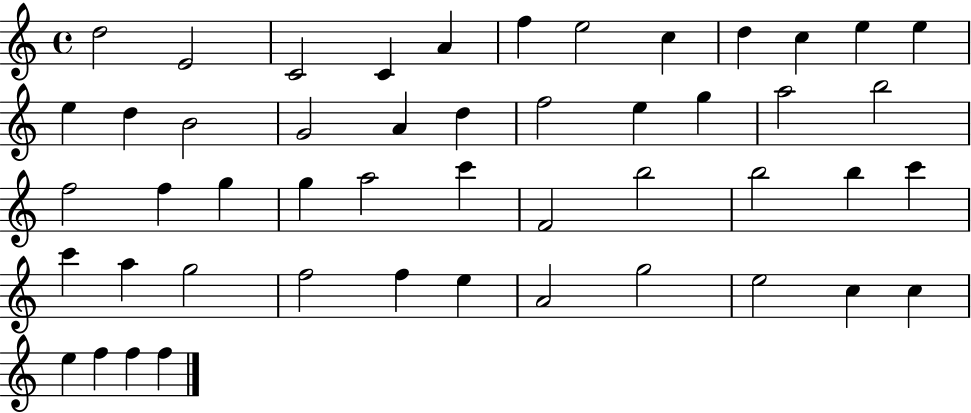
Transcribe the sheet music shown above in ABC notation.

X:1
T:
M:C
L:1/8
K:C
d4 E4 | C4 C2 A2 | f2 e4 c2 | d2 c2 e2 e2 |
e2 d2 B4 | G4 A2 d2 | f4 e2 g2 | a4 b4 |
f4 f2 g2 | g2 a4 c'2 | F4 b4 | b4 b2 c'2 |
c'2 a2 g4 | f4 f2 e2 | A4 g4 | e4 c2 c2 |
e2 f2 f2 f2 |]